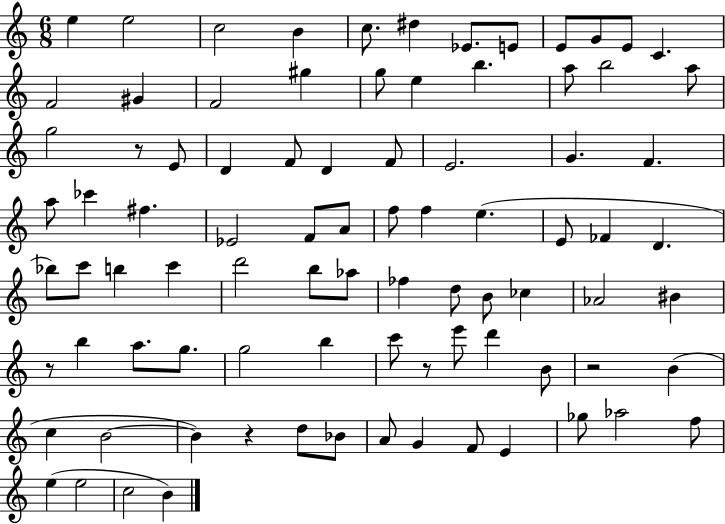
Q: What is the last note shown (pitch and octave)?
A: B4